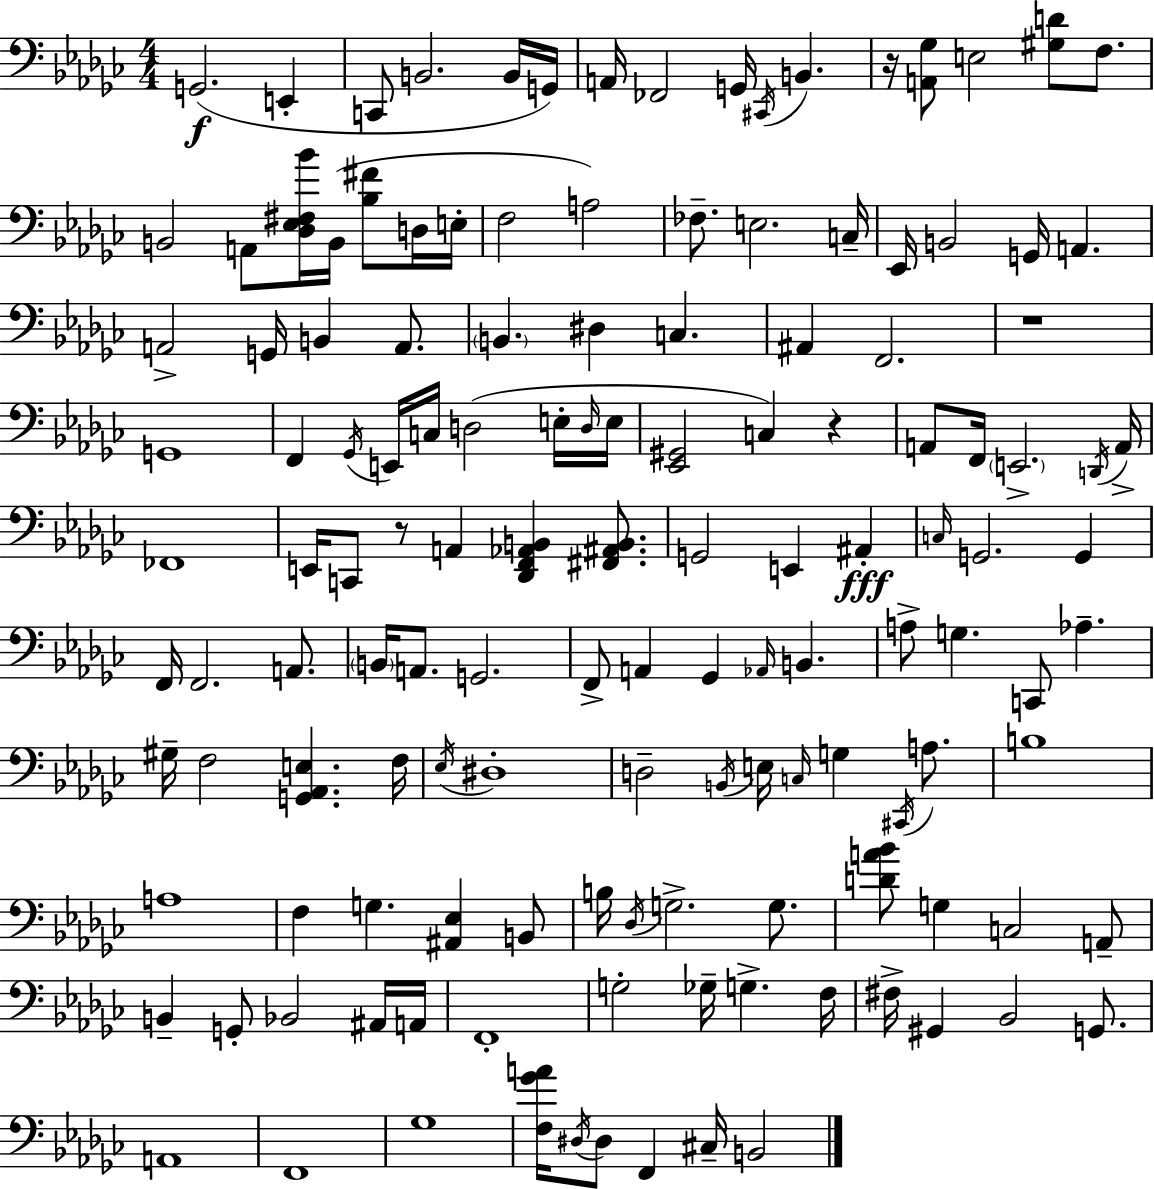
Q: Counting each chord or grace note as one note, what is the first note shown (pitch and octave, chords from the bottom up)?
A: G2